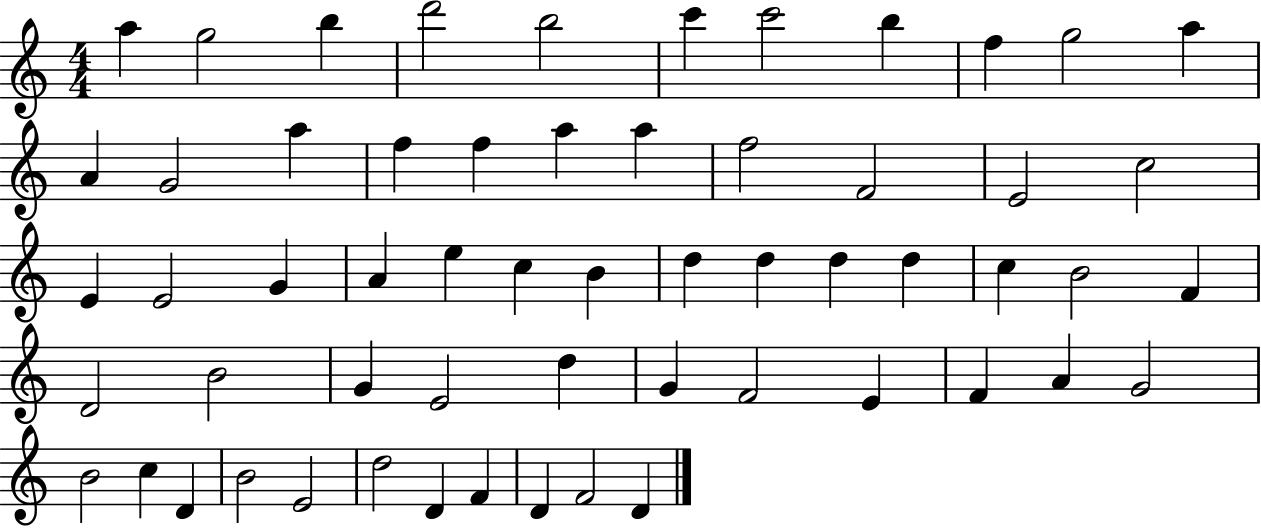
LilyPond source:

{
  \clef treble
  \numericTimeSignature
  \time 4/4
  \key c \major
  a''4 g''2 b''4 | d'''2 b''2 | c'''4 c'''2 b''4 | f''4 g''2 a''4 | \break a'4 g'2 a''4 | f''4 f''4 a''4 a''4 | f''2 f'2 | e'2 c''2 | \break e'4 e'2 g'4 | a'4 e''4 c''4 b'4 | d''4 d''4 d''4 d''4 | c''4 b'2 f'4 | \break d'2 b'2 | g'4 e'2 d''4 | g'4 f'2 e'4 | f'4 a'4 g'2 | \break b'2 c''4 d'4 | b'2 e'2 | d''2 d'4 f'4 | d'4 f'2 d'4 | \break \bar "|."
}